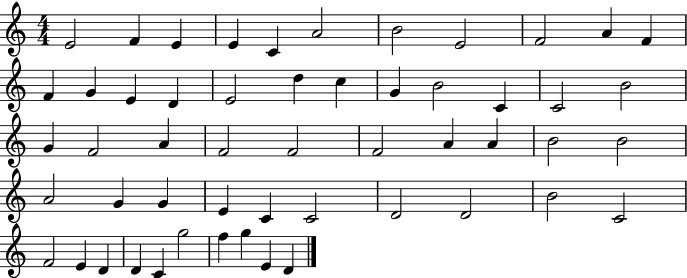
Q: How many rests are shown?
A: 0